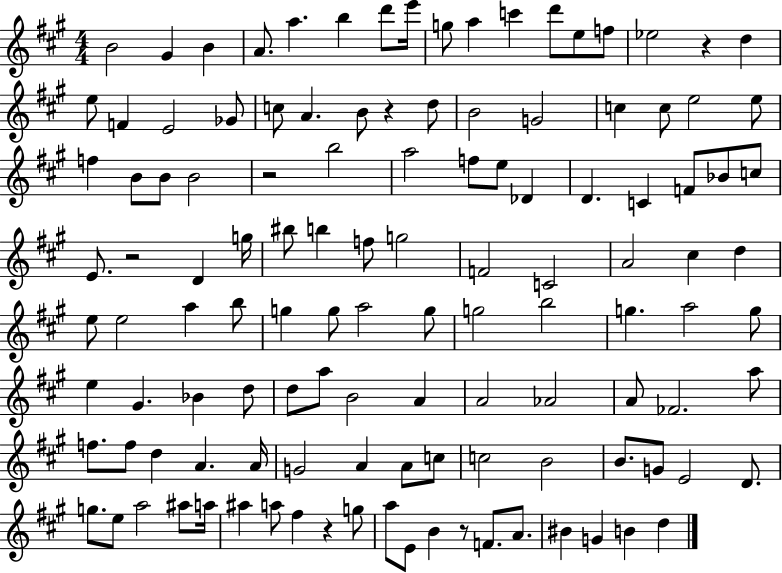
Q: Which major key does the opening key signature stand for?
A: A major